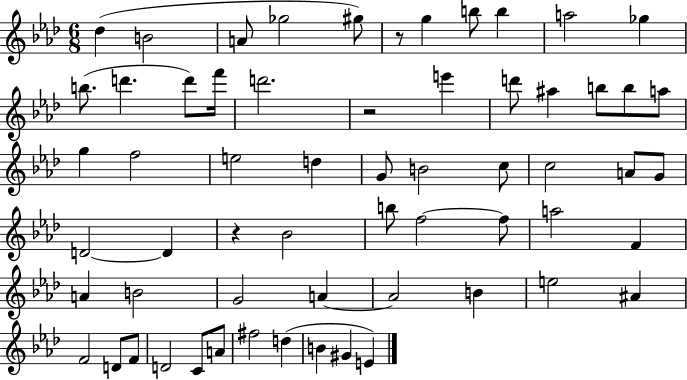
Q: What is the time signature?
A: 6/8